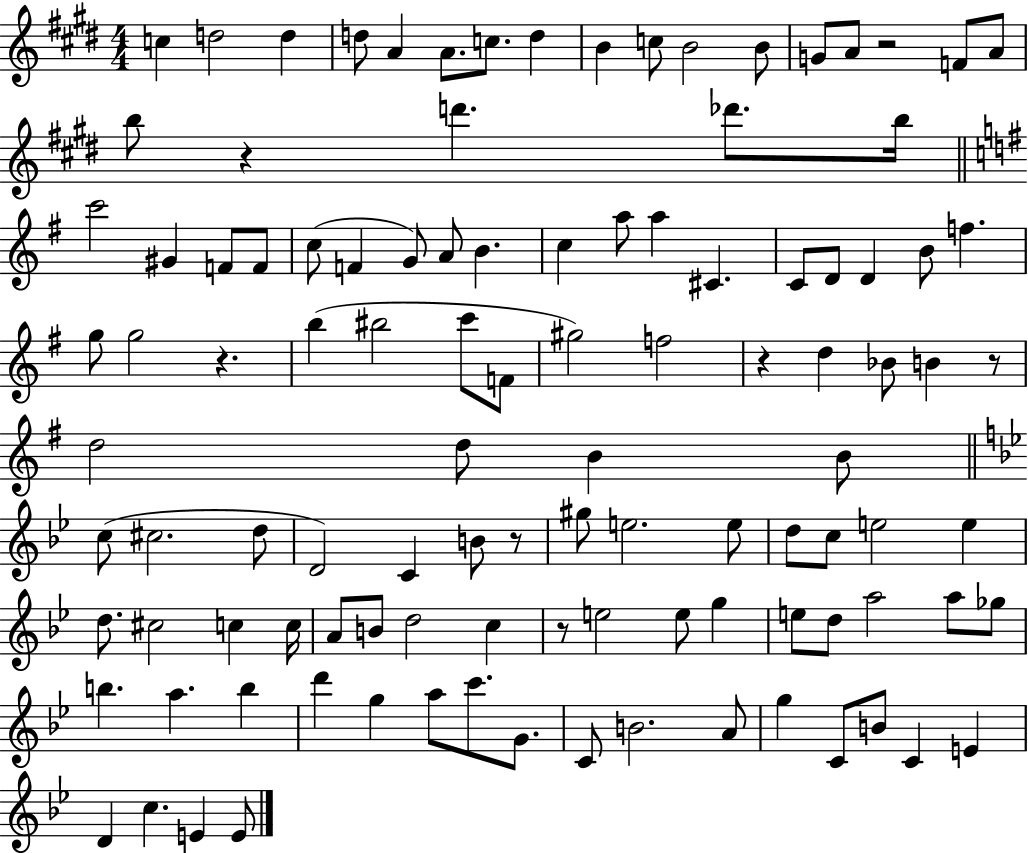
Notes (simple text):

C5/q D5/h D5/q D5/e A4/q A4/e. C5/e. D5/q B4/q C5/e B4/h B4/e G4/e A4/e R/h F4/e A4/e B5/e R/q D6/q. Db6/e. B5/s C6/h G#4/q F4/e F4/e C5/e F4/q G4/e A4/e B4/q. C5/q A5/e A5/q C#4/q. C4/e D4/e D4/q B4/e F5/q. G5/e G5/h R/q. B5/q B#5/h C6/e F4/e G#5/h F5/h R/q D5/q Bb4/e B4/q R/e D5/h D5/e B4/q B4/e C5/e C#5/h. D5/e D4/h C4/q B4/e R/e G#5/e E5/h. E5/e D5/e C5/e E5/h E5/q D5/e. C#5/h C5/q C5/s A4/e B4/e D5/h C5/q R/e E5/h E5/e G5/q E5/e D5/e A5/h A5/e Gb5/e B5/q. A5/q. B5/q D6/q G5/q A5/e C6/e. G4/e. C4/e B4/h. A4/e G5/q C4/e B4/e C4/q E4/q D4/q C5/q. E4/q E4/e